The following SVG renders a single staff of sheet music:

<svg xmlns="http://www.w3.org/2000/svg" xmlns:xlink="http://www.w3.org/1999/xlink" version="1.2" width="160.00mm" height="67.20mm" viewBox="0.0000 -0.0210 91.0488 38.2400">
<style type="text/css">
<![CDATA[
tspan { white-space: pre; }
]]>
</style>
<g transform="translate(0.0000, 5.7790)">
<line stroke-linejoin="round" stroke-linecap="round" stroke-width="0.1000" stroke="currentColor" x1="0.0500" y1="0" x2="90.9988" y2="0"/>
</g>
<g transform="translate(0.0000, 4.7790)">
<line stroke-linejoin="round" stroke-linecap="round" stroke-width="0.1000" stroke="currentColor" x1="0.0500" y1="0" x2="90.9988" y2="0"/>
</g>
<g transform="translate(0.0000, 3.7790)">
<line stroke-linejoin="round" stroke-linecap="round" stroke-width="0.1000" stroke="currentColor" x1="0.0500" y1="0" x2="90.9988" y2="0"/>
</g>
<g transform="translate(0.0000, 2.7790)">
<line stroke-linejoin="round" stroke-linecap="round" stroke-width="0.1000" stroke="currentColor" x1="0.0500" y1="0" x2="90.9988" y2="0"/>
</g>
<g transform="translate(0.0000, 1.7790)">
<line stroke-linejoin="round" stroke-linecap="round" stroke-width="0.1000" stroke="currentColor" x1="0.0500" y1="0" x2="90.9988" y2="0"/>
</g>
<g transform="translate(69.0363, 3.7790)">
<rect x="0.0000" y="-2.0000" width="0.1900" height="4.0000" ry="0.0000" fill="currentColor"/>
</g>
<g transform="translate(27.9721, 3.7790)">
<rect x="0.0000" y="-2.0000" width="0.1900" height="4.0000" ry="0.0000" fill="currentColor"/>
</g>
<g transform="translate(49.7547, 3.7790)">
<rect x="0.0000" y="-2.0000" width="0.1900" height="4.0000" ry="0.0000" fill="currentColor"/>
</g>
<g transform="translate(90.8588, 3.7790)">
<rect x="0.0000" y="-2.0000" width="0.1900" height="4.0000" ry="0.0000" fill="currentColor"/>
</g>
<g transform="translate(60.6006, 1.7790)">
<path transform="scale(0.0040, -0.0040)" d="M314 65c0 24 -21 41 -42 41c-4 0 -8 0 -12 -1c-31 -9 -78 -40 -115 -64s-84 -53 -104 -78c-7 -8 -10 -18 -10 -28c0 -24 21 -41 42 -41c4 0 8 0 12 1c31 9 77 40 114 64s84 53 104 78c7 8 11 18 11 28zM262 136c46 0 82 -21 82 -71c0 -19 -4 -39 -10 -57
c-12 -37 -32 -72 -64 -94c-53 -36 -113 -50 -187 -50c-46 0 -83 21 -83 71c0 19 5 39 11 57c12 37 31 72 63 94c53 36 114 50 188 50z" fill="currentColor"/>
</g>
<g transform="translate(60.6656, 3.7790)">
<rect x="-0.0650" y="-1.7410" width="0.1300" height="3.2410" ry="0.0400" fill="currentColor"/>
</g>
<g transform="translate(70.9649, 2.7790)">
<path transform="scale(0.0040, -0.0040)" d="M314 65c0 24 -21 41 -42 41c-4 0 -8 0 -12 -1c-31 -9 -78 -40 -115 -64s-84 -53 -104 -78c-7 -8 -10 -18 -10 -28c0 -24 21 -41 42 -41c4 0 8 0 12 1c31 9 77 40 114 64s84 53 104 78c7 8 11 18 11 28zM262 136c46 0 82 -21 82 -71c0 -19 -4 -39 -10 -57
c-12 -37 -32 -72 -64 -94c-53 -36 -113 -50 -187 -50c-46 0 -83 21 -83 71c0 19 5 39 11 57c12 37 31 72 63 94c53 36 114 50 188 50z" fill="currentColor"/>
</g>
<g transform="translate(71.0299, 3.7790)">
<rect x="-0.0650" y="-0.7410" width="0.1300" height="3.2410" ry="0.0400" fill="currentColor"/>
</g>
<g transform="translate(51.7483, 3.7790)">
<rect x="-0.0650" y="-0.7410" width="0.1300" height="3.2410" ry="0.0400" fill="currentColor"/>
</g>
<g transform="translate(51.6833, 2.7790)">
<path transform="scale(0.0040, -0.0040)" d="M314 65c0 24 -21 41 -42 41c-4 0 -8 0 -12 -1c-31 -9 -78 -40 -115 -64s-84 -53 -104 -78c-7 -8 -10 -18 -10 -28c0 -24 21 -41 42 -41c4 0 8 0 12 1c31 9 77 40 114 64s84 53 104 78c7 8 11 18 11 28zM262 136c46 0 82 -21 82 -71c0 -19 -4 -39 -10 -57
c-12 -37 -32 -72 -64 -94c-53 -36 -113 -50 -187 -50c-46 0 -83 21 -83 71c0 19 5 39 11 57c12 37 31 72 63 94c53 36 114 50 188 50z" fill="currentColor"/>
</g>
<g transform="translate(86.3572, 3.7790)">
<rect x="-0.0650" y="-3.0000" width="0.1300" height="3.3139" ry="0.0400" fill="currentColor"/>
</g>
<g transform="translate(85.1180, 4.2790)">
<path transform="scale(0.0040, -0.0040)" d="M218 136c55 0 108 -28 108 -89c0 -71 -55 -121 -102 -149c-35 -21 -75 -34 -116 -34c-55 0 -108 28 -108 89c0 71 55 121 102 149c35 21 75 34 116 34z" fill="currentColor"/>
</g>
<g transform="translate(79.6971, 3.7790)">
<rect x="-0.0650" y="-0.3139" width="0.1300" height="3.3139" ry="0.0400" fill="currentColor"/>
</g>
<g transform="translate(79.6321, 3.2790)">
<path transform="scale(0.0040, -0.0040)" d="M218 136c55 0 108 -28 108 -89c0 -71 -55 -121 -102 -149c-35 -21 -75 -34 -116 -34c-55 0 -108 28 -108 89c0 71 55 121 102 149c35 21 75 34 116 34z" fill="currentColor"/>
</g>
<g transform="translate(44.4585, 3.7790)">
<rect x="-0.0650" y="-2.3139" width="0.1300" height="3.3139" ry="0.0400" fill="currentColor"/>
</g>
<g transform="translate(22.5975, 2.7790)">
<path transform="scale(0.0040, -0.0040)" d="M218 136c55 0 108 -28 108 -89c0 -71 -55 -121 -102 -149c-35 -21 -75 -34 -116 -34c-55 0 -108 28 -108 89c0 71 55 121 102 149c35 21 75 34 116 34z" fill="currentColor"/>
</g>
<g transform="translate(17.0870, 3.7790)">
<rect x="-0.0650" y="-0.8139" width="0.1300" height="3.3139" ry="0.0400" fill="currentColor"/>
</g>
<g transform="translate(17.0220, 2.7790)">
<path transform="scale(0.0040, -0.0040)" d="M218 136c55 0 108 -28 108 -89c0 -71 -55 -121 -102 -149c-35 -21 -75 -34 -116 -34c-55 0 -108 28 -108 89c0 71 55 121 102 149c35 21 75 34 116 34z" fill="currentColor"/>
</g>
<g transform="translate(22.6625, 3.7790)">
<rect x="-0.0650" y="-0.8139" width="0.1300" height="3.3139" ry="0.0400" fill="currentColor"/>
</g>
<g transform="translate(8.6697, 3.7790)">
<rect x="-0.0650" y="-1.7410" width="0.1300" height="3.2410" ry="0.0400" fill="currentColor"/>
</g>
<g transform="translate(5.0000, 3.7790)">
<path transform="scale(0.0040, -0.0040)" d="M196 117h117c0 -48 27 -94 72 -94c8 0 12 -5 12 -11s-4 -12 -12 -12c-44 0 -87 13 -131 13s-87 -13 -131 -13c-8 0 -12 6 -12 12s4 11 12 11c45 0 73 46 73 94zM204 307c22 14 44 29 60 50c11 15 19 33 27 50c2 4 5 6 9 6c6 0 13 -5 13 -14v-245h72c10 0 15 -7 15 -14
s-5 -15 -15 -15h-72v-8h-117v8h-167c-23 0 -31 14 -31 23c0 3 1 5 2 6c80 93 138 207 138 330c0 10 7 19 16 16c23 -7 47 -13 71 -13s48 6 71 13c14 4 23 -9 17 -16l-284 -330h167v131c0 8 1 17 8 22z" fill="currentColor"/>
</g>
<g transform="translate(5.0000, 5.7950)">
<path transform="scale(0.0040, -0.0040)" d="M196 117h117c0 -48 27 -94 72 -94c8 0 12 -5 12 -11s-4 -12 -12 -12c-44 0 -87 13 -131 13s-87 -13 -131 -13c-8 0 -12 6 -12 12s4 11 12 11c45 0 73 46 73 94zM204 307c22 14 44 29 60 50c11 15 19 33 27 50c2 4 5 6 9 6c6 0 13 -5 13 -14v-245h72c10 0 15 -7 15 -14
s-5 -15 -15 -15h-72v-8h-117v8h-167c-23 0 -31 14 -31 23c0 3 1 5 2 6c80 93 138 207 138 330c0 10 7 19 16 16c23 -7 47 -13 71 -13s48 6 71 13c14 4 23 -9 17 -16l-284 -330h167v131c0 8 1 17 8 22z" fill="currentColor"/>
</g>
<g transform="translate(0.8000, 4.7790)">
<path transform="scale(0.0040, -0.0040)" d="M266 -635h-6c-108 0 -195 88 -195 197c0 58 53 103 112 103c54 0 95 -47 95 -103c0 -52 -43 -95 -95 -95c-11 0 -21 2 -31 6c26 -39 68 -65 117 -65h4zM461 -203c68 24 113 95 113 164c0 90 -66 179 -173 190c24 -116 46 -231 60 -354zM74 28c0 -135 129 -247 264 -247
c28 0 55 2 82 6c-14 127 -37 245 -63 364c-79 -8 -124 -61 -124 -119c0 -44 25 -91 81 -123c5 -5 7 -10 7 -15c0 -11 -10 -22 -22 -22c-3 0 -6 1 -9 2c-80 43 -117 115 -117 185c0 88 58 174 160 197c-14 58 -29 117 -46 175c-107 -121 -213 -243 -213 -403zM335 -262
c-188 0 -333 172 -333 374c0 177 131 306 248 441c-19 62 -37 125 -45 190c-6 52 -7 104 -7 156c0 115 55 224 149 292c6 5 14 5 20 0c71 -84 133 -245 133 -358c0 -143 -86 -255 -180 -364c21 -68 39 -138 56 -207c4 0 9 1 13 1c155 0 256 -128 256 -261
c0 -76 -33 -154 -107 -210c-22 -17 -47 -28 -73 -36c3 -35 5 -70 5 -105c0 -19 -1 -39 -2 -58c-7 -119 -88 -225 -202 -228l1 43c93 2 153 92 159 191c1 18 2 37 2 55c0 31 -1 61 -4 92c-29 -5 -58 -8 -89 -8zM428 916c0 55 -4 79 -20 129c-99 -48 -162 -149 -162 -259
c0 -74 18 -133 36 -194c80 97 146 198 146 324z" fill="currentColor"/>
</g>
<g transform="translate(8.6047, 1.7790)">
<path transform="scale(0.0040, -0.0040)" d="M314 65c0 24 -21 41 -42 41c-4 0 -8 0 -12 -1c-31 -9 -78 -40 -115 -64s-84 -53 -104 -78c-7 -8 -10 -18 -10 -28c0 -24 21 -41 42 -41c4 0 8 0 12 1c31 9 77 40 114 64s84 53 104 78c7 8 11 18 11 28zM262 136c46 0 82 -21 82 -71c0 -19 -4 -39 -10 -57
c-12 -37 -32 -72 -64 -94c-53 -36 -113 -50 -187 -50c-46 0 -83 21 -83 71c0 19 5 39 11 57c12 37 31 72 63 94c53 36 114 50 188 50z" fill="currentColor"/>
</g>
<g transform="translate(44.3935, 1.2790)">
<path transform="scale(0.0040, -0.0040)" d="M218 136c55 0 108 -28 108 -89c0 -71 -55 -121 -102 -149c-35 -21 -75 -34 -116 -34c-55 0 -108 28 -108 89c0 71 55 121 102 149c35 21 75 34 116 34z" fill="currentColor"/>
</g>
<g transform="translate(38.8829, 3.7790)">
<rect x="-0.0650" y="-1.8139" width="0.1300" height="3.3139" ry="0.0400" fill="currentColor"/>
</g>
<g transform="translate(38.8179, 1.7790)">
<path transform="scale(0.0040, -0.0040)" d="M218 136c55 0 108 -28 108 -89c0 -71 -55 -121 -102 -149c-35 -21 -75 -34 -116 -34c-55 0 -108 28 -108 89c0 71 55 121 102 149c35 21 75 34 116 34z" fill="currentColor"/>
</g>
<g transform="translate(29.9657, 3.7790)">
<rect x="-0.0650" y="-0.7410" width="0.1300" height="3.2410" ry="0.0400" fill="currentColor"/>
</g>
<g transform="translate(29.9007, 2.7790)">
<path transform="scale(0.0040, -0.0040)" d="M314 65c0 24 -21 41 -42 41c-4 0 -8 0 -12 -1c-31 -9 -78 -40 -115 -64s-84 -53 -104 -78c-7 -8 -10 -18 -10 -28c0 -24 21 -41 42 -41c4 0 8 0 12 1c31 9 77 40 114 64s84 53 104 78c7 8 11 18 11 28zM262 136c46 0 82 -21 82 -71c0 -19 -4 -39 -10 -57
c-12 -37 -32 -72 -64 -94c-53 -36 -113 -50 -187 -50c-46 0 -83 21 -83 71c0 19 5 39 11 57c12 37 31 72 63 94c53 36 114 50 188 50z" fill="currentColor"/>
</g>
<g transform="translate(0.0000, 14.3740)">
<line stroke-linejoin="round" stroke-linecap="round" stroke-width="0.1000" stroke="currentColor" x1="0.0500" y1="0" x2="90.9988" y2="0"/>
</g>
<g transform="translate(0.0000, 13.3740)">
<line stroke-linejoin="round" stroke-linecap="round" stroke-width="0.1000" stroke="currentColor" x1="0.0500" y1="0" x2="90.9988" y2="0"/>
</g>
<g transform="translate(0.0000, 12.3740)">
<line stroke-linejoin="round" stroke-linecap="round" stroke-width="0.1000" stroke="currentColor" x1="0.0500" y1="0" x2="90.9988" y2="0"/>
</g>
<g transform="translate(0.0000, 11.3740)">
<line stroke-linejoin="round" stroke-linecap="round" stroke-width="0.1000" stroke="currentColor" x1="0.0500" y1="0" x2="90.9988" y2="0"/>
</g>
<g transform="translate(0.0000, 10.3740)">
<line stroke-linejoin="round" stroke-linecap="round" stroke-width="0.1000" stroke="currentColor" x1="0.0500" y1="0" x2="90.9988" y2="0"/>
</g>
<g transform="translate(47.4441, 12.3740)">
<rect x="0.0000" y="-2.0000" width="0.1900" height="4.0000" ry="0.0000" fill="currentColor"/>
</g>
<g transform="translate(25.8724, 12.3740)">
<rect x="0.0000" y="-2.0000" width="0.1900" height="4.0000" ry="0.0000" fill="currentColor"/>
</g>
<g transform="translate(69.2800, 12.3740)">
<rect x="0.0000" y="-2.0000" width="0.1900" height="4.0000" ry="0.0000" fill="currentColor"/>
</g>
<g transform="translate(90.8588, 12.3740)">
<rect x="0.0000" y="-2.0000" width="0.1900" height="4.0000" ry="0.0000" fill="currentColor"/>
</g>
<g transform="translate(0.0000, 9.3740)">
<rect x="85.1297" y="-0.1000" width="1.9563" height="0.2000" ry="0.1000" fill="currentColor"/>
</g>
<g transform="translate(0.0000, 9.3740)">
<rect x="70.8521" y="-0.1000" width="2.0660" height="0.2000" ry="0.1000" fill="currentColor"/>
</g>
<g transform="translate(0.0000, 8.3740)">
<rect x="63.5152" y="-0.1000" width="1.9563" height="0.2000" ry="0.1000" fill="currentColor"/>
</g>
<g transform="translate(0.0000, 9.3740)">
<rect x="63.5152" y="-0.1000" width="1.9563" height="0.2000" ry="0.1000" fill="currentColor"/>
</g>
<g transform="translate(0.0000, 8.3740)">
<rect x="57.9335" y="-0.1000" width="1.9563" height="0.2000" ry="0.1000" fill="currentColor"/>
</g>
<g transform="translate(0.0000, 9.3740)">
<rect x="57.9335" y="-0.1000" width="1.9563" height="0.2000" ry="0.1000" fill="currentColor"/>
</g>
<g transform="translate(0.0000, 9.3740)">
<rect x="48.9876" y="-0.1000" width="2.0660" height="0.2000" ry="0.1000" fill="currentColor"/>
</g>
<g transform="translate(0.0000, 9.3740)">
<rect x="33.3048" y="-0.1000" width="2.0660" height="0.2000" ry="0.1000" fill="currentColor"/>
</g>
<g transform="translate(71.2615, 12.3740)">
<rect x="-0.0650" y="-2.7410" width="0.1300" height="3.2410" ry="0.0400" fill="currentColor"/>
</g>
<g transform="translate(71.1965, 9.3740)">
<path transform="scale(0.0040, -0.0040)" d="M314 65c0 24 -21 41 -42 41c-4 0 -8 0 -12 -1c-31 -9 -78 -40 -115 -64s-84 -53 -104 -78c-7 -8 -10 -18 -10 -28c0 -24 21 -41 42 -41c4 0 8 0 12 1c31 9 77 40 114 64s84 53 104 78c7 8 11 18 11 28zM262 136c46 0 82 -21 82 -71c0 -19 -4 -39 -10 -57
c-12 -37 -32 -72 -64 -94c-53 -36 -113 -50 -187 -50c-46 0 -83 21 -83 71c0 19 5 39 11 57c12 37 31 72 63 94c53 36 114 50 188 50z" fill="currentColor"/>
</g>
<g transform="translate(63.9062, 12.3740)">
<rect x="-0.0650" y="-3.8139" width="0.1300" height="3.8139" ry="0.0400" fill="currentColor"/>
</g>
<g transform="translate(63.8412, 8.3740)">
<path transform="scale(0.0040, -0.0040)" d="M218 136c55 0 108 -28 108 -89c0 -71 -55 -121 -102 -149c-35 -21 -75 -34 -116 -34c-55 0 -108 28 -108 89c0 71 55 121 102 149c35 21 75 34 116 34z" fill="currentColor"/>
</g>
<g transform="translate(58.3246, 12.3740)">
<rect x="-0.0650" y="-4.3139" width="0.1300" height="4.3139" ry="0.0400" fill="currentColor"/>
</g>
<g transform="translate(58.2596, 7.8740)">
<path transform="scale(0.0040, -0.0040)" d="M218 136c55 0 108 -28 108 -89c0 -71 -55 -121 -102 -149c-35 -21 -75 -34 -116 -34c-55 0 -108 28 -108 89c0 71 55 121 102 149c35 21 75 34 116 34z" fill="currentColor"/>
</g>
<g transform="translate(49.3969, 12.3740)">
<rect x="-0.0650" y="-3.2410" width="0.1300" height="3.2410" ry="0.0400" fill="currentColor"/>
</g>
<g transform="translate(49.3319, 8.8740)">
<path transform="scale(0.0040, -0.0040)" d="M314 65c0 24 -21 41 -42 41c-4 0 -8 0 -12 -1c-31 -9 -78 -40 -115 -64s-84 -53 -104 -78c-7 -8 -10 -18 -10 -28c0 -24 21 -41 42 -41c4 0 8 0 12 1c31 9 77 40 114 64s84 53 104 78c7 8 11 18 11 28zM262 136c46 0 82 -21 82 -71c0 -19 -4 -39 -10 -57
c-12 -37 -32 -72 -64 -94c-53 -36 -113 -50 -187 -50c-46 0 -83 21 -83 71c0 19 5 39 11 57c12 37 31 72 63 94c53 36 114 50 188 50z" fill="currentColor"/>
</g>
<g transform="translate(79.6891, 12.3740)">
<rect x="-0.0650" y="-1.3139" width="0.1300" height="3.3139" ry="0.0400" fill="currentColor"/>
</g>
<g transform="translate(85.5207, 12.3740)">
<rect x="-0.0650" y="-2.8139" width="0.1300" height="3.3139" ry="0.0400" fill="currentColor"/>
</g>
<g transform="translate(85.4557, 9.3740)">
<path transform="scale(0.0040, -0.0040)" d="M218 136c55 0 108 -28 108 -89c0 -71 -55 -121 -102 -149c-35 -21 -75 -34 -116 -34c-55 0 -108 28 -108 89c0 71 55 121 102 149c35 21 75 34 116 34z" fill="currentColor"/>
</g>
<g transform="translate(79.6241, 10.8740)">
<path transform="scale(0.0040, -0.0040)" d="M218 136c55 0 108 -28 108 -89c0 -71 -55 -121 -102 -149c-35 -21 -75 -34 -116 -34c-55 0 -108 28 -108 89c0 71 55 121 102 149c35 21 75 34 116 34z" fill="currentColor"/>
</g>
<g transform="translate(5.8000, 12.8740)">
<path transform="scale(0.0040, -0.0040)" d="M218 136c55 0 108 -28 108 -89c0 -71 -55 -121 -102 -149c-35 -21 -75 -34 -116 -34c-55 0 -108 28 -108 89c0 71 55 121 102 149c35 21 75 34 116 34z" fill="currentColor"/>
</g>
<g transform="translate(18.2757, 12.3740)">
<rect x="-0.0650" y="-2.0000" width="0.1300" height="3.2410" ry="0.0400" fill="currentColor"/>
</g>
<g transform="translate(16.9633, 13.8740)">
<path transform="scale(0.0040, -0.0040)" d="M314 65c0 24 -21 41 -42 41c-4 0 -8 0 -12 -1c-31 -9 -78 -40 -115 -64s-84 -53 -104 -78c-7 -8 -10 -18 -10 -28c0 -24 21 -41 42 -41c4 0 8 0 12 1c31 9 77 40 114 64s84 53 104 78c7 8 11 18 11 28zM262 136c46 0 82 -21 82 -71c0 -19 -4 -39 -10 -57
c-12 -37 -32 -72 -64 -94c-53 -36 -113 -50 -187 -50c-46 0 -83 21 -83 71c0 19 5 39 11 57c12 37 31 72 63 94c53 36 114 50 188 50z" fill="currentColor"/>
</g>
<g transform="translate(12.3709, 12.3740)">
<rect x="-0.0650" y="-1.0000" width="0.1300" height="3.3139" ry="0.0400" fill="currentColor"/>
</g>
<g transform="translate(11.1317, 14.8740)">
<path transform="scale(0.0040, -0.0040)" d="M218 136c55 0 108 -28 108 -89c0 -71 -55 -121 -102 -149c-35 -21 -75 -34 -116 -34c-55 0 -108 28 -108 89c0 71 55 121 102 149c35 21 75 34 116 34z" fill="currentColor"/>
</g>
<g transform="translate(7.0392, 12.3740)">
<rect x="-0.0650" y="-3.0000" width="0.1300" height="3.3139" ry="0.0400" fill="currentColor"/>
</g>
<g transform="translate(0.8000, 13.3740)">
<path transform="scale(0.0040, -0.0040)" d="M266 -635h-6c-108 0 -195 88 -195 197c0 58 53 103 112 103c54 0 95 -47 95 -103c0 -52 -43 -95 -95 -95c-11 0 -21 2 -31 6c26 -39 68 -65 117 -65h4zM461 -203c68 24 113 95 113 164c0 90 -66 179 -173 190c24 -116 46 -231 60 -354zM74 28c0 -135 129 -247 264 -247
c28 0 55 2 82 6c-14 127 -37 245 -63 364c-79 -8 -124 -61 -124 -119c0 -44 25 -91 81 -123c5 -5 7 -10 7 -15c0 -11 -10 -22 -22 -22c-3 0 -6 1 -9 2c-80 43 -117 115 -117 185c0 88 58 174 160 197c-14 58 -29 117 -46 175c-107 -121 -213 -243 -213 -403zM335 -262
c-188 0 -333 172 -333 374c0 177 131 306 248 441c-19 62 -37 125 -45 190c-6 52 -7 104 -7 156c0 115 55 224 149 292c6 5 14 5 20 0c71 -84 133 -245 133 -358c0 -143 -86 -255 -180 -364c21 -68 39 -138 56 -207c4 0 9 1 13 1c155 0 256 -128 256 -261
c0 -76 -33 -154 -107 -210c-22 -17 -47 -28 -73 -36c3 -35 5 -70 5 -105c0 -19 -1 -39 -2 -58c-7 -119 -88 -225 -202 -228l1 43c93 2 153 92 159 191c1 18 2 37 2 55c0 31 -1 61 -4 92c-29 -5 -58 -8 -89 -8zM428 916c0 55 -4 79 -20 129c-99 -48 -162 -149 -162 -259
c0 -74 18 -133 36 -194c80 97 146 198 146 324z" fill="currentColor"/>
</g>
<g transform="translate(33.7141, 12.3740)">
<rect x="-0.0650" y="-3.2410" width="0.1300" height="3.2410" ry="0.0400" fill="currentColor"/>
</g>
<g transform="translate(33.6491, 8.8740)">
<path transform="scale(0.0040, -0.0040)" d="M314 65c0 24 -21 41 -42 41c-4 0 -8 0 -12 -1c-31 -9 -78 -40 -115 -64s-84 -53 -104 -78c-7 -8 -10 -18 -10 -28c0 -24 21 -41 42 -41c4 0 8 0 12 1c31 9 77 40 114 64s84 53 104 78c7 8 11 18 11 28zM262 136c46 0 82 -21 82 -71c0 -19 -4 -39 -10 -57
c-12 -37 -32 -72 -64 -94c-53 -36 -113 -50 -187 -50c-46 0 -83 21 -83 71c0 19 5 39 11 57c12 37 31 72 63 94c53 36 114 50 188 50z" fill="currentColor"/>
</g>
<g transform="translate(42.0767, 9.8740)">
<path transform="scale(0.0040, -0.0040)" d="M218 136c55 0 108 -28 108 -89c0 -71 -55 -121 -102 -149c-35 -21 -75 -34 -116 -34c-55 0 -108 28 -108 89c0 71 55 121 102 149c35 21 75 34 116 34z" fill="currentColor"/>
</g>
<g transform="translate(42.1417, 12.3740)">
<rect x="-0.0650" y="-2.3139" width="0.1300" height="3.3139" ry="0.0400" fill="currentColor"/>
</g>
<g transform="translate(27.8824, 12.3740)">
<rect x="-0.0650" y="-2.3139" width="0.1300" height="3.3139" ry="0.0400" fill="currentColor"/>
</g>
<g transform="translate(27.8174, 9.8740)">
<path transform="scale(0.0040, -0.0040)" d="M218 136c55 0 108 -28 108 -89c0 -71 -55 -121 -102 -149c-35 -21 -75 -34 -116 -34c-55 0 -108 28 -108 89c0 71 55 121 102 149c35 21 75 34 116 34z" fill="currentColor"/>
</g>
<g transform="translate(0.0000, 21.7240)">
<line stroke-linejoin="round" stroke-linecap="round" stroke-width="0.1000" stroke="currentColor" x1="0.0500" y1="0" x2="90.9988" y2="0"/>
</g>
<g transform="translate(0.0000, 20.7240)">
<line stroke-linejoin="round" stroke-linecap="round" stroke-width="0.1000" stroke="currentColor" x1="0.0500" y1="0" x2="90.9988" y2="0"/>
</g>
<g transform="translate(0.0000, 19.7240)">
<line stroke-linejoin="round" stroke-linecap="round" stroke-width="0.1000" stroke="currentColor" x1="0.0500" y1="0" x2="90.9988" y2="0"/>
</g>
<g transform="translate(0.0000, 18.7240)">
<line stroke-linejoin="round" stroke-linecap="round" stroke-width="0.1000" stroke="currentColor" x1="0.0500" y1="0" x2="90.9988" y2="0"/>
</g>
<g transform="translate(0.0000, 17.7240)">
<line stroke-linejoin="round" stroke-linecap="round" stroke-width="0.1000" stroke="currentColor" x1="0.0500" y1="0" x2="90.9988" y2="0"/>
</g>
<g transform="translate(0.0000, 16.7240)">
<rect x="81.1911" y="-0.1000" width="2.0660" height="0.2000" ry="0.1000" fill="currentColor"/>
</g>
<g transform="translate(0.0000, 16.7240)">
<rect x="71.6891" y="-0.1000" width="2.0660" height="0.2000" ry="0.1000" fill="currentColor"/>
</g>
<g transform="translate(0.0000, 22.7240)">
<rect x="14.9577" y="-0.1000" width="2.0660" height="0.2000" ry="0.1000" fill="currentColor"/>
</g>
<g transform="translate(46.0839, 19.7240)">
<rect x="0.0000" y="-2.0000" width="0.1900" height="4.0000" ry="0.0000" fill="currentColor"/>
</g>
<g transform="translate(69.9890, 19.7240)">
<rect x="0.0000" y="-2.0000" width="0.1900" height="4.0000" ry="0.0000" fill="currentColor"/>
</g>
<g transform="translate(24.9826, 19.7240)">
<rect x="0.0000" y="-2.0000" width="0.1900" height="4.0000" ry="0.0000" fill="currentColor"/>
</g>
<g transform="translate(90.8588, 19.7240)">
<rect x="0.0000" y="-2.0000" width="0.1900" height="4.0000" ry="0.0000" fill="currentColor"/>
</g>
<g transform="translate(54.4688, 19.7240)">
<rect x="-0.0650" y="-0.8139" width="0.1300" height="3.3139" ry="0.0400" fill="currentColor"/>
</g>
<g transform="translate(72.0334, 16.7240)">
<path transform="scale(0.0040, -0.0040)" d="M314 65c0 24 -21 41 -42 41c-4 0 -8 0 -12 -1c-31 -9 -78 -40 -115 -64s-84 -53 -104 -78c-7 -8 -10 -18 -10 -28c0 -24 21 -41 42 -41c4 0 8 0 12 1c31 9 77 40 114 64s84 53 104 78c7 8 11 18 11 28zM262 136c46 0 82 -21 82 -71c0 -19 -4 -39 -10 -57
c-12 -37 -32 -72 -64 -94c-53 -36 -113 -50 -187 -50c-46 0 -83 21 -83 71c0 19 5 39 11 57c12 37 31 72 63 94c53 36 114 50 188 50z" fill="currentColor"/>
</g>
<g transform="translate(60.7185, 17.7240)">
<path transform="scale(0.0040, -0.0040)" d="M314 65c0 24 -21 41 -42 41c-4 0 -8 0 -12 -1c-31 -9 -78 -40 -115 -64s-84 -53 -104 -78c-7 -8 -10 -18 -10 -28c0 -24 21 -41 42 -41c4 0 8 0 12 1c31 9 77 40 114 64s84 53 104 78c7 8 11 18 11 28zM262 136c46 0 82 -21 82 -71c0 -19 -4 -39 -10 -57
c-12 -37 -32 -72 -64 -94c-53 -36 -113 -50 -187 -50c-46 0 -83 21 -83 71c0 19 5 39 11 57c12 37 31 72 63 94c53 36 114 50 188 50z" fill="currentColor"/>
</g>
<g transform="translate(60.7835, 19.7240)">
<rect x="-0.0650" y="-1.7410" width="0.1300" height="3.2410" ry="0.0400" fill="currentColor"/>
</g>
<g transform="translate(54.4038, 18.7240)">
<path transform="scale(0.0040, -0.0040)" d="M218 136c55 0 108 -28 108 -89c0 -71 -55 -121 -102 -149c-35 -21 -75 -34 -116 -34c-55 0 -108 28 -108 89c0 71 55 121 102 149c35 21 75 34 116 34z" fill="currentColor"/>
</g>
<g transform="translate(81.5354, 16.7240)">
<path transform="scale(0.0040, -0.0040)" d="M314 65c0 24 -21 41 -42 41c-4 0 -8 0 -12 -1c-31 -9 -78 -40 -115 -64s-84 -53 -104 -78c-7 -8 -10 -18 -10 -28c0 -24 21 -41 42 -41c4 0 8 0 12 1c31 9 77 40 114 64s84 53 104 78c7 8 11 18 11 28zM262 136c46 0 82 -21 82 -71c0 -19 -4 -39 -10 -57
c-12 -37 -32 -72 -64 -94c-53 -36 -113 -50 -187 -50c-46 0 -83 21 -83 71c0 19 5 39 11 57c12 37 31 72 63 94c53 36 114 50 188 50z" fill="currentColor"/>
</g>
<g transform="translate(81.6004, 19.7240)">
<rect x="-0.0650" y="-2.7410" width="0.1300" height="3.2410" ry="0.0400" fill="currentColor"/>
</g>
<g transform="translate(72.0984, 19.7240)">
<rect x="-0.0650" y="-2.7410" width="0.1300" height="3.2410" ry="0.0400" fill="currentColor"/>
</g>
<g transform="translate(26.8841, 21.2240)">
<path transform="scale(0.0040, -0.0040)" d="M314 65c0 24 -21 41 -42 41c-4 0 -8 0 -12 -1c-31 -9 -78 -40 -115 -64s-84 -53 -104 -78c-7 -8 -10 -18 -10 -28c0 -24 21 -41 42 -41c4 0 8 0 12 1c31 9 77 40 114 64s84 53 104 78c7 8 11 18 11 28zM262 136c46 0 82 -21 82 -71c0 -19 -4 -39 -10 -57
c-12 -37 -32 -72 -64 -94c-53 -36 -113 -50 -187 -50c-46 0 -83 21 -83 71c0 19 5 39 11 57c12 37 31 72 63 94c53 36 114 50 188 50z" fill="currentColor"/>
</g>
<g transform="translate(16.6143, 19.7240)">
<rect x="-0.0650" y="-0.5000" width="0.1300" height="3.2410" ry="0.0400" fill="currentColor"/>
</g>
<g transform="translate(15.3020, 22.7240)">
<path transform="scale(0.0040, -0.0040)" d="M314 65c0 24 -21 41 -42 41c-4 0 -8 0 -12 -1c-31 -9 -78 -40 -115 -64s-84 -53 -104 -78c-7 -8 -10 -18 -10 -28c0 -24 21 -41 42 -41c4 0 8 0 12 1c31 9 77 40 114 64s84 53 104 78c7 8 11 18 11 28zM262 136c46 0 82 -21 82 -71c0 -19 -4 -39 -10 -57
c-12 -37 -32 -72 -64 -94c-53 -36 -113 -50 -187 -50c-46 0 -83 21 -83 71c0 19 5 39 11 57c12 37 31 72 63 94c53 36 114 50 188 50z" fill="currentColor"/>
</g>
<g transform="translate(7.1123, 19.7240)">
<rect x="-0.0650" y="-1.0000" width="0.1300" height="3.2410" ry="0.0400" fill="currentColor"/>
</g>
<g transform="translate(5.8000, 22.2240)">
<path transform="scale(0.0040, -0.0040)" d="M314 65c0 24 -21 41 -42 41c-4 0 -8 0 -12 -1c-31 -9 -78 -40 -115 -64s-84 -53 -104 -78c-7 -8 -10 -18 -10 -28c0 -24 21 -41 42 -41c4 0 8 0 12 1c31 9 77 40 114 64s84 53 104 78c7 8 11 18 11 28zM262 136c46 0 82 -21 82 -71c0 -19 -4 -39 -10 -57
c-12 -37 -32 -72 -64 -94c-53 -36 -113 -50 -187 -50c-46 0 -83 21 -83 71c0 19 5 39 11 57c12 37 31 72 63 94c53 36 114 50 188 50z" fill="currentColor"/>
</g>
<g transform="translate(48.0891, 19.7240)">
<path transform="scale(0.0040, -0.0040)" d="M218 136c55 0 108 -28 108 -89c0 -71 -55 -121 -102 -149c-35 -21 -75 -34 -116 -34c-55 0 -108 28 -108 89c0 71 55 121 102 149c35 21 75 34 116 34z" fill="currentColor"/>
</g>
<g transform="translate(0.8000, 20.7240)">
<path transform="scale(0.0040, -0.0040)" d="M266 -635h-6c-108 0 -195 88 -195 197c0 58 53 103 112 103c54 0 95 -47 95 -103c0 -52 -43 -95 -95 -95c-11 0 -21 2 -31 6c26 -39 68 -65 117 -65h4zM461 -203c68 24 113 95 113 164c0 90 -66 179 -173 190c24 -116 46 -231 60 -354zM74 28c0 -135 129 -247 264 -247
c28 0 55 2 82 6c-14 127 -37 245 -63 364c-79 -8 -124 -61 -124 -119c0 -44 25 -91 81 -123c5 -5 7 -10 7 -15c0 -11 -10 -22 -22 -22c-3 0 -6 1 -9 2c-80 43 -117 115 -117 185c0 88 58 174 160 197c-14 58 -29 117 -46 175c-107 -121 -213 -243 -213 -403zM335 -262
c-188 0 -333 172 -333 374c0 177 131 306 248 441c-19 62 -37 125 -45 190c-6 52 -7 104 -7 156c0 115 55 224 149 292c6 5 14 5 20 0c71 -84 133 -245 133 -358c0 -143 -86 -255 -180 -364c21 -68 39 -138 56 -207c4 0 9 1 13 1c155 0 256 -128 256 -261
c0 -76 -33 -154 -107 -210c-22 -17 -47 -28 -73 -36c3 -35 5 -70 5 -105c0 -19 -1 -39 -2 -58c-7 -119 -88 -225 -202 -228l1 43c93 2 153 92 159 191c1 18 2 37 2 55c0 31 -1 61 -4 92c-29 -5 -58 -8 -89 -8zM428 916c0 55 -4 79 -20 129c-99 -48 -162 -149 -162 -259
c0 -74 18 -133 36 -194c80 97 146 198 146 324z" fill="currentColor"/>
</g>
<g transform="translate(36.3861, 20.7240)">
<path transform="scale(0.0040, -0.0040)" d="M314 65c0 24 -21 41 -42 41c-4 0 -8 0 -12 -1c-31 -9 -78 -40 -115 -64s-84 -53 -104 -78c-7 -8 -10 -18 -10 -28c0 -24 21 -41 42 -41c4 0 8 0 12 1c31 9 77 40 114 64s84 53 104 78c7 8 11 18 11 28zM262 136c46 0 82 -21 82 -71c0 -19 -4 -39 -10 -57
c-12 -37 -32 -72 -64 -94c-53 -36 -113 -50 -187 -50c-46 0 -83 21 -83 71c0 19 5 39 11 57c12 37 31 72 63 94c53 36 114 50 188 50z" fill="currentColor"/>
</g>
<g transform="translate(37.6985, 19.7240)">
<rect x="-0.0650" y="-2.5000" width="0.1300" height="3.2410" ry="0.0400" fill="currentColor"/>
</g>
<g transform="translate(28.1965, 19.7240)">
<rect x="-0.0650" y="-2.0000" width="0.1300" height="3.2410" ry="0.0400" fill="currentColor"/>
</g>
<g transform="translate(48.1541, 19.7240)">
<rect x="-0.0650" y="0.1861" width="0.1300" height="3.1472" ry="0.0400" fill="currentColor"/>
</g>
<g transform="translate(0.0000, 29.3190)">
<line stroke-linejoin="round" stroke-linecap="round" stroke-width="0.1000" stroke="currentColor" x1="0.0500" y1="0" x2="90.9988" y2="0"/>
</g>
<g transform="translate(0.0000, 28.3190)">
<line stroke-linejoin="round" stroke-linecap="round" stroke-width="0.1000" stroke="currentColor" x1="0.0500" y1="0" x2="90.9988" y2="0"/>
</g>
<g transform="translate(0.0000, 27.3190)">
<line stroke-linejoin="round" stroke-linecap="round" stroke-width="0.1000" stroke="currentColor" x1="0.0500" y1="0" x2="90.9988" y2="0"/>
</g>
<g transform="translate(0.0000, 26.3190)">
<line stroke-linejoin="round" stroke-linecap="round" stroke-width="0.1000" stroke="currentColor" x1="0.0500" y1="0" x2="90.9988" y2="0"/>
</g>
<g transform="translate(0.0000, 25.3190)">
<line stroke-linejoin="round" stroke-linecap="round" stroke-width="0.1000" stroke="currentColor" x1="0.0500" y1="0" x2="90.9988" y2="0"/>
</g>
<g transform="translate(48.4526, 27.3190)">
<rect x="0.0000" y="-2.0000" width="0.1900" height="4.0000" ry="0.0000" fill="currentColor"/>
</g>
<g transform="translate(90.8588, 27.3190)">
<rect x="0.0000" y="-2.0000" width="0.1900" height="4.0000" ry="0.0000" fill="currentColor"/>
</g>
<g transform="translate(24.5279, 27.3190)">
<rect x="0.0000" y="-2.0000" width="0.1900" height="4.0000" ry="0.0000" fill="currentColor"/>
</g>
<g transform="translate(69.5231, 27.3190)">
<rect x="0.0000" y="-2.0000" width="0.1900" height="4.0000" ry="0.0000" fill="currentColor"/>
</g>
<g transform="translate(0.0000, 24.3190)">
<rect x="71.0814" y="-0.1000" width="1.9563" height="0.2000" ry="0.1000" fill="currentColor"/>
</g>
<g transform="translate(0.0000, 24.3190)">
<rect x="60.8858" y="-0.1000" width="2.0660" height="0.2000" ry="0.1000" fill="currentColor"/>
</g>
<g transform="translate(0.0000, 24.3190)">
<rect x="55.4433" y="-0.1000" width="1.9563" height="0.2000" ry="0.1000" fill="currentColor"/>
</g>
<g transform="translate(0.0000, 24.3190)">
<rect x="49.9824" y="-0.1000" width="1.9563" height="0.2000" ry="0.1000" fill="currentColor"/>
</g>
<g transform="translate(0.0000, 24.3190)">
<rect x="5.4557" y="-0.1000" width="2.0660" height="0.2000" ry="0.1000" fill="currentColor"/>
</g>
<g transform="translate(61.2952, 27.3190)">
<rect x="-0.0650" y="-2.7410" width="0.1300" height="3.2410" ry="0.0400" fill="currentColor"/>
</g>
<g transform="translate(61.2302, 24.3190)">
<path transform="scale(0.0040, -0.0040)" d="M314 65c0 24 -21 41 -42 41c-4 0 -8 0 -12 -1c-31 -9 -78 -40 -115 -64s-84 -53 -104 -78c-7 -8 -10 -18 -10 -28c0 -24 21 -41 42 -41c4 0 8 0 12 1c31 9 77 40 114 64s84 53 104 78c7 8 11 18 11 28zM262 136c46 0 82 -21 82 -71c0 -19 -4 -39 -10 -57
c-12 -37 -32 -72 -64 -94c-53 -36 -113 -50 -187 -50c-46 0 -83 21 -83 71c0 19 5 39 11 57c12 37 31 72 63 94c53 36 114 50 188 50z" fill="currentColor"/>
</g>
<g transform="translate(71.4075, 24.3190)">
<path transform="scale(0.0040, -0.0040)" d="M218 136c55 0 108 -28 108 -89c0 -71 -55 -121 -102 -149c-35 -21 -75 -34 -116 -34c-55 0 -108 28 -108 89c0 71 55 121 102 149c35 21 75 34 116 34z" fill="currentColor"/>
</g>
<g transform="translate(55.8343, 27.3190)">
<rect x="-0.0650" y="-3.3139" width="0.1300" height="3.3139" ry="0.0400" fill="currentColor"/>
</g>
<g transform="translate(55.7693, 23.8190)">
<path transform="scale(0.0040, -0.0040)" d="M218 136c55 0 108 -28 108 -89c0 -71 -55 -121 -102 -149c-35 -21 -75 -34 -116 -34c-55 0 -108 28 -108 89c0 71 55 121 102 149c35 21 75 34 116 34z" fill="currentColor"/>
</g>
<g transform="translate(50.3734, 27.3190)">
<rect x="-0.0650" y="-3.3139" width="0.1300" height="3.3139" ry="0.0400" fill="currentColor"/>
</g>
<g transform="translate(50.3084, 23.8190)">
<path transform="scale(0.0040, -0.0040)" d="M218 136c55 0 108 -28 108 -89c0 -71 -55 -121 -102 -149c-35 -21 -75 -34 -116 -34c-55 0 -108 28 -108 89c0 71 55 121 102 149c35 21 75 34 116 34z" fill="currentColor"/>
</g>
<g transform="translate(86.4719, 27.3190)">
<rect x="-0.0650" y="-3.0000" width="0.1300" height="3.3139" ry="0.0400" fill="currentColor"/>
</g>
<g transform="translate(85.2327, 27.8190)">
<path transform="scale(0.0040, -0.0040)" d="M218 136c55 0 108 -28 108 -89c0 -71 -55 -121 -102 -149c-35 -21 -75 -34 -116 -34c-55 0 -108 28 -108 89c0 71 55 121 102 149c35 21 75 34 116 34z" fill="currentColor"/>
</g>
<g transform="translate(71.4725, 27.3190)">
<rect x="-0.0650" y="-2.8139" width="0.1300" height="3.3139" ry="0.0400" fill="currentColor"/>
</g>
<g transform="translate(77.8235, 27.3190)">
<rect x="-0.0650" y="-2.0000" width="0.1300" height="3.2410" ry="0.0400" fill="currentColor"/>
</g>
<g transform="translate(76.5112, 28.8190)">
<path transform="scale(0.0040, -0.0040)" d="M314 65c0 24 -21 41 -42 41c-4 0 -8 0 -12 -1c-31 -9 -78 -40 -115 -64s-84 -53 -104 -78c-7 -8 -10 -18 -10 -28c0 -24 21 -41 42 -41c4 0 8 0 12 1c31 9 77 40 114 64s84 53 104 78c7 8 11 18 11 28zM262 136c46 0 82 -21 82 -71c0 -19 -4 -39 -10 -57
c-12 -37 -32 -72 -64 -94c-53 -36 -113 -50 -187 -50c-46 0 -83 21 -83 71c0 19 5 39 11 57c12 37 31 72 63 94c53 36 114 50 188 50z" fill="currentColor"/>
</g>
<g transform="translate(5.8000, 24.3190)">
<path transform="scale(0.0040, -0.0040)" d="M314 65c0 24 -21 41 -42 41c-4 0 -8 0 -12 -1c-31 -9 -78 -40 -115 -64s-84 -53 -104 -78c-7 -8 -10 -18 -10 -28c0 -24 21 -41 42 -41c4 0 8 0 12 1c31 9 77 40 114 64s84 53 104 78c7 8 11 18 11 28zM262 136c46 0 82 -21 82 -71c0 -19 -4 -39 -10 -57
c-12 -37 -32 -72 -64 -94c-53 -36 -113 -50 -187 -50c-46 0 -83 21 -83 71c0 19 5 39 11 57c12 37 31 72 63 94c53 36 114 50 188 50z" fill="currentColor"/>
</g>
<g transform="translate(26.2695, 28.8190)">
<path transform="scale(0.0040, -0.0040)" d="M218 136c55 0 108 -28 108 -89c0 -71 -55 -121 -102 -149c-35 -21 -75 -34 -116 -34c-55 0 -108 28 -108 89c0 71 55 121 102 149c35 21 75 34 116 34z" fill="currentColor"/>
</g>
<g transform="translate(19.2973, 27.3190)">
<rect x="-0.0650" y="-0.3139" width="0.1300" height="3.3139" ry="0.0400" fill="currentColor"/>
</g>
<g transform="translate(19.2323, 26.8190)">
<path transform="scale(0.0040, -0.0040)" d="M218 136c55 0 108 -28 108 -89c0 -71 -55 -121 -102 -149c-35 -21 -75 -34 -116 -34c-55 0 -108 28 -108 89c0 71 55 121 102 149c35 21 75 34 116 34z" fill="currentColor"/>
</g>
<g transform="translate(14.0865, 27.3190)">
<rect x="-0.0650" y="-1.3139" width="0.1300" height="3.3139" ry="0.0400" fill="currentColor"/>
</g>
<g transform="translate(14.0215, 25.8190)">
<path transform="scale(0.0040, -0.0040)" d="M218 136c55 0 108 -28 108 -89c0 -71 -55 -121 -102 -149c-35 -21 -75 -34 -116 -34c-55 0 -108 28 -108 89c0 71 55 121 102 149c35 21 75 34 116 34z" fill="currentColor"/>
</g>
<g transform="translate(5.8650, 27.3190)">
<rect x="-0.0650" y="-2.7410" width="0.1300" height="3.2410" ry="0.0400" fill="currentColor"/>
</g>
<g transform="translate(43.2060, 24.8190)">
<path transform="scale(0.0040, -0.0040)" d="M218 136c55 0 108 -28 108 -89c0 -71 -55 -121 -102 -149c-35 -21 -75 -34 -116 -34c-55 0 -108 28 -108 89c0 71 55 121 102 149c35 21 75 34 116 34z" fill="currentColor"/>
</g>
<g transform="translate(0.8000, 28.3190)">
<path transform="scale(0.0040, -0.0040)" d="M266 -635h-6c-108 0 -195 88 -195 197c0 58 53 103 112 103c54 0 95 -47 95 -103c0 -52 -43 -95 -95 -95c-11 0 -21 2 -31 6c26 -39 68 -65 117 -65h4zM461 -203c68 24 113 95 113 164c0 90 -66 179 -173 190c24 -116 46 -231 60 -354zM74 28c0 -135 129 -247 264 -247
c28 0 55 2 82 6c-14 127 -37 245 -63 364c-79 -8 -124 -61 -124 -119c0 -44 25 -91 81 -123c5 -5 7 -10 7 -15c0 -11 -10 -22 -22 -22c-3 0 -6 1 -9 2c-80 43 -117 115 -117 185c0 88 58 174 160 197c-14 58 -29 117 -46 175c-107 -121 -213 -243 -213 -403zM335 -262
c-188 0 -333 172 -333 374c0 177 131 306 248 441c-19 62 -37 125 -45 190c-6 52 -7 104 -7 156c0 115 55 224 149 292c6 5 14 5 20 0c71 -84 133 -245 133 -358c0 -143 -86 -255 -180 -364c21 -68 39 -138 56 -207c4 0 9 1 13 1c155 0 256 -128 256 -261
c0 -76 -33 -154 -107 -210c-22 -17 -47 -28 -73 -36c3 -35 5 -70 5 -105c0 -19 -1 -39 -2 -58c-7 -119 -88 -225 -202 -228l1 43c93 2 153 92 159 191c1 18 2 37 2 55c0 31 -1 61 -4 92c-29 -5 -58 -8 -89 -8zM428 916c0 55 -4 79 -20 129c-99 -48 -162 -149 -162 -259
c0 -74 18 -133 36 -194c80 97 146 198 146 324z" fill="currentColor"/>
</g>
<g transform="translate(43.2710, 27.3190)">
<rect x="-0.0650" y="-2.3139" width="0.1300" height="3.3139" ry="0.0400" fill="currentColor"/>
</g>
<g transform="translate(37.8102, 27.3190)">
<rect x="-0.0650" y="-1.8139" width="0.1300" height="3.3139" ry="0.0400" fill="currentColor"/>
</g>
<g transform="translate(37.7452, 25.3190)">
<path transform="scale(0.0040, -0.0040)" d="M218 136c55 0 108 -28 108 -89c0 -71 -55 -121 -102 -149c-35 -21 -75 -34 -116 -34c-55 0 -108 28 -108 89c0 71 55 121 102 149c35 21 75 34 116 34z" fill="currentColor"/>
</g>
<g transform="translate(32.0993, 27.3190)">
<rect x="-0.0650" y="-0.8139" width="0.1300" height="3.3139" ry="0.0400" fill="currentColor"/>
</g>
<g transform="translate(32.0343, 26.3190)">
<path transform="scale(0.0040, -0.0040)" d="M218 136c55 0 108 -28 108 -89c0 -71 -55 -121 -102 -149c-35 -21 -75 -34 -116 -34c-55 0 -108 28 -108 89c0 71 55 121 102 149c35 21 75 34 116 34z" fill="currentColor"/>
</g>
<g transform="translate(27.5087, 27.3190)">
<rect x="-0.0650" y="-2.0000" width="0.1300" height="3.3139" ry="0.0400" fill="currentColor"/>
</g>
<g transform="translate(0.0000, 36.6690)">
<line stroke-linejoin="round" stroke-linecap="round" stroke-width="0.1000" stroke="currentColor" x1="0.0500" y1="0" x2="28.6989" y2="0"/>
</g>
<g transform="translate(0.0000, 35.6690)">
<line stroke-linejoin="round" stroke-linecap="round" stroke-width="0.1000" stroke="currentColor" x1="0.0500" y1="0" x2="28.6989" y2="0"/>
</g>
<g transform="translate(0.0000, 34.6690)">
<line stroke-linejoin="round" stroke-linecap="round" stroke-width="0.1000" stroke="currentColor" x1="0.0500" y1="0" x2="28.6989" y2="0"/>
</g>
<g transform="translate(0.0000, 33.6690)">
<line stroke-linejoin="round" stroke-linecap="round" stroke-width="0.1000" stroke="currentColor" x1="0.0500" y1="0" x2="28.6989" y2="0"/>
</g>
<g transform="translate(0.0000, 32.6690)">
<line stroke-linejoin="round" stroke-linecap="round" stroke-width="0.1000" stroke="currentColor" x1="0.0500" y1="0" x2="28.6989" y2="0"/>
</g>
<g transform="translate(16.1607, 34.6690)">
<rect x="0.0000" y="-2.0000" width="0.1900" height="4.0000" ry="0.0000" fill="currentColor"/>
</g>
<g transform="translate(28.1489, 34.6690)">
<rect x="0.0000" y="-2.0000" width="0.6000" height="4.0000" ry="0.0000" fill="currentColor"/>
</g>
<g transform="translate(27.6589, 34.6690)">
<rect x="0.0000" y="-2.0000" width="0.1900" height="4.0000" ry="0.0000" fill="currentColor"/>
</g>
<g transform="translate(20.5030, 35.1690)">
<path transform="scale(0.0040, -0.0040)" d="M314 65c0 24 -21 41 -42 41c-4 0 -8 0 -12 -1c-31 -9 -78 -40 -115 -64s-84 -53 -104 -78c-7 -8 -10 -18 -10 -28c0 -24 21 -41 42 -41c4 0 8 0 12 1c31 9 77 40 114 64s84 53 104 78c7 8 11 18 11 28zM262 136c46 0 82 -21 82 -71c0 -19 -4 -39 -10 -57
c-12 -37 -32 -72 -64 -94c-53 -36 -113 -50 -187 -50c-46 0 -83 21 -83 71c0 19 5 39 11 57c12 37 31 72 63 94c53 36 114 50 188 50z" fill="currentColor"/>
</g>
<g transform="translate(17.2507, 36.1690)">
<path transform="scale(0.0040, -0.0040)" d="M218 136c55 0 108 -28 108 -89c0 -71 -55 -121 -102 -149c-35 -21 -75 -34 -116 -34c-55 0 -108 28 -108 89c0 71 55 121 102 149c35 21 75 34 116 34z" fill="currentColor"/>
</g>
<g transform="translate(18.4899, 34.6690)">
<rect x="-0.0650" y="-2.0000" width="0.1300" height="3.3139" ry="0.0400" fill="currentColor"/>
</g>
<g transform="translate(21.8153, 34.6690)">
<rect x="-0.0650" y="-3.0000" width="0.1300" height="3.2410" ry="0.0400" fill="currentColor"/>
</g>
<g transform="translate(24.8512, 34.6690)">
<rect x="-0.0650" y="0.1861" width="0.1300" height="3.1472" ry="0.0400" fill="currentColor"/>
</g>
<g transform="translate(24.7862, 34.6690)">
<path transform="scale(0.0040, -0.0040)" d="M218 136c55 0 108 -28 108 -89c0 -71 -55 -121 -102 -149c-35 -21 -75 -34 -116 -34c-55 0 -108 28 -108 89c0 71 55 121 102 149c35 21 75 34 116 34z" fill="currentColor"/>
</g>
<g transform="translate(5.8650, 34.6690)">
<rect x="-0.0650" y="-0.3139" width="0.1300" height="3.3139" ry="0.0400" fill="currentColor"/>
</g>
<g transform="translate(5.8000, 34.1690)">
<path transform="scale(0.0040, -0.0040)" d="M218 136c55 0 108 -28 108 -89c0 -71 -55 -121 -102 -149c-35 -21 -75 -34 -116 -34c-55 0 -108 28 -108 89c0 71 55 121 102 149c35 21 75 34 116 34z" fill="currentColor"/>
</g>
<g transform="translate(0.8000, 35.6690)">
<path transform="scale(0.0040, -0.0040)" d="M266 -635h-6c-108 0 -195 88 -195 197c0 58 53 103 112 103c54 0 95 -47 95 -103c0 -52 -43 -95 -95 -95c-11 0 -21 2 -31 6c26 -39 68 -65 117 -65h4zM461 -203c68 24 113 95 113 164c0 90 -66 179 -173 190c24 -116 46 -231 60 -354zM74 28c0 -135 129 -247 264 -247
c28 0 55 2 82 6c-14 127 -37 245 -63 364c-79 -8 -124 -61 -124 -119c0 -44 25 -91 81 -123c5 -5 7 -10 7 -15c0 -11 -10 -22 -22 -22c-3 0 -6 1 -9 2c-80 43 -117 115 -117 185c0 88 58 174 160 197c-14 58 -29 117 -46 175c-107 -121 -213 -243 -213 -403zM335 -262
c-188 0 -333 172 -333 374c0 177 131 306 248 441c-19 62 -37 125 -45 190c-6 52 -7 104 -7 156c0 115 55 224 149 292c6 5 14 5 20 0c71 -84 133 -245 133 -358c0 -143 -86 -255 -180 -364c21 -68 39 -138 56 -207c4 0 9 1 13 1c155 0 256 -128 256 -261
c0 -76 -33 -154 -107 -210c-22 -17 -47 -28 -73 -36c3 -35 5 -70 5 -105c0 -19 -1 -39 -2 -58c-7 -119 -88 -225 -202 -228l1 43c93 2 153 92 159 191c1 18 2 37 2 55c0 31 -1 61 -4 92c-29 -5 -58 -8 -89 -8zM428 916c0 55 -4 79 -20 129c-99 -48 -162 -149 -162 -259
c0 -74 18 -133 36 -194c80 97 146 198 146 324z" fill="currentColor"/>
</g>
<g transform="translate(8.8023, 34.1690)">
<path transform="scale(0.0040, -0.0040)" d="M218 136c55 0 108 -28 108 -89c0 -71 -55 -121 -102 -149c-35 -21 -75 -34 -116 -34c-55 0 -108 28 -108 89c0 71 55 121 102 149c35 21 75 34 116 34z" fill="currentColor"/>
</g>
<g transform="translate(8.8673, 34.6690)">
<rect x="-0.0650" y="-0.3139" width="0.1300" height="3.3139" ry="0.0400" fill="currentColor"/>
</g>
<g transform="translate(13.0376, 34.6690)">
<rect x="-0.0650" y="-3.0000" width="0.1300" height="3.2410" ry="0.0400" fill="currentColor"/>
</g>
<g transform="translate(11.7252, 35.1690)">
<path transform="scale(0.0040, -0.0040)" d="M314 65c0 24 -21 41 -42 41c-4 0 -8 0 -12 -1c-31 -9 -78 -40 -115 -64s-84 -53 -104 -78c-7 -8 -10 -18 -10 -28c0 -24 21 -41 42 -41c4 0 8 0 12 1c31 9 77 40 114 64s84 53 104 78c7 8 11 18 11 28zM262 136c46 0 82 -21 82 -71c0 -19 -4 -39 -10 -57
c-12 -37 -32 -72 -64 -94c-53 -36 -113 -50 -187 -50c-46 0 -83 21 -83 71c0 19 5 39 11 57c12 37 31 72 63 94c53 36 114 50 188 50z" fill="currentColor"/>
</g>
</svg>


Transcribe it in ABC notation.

X:1
T:
M:4/4
L:1/8
K:C
f4 d2 d2 | d4 f2 g2 | d4 f4 | d4 c2 A2 |
A2 D2 F4 | g2 b4 g2 | b4 d'2 c'2 | a4 e2 a2 |
D4 C4 | F4 G4 | B2 d2 f4 | a4 a4 |
a4 e2 c2 | F2 d2 f2 g2 | b2 b2 a4 | a2 F4 A2 |
c2 c2 A4 | F2 A4 B2 |]